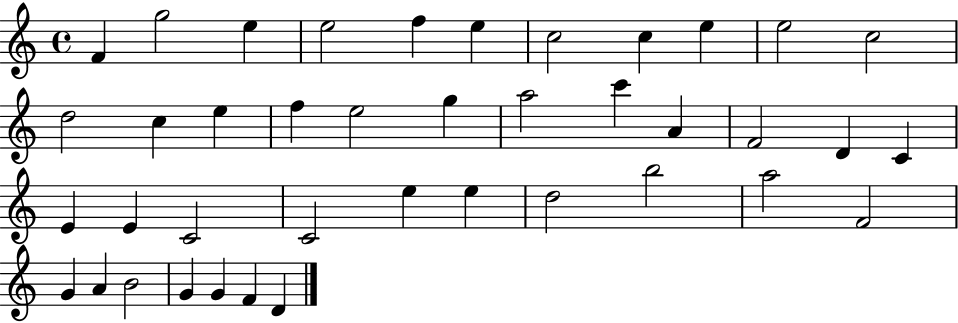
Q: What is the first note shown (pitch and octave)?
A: F4